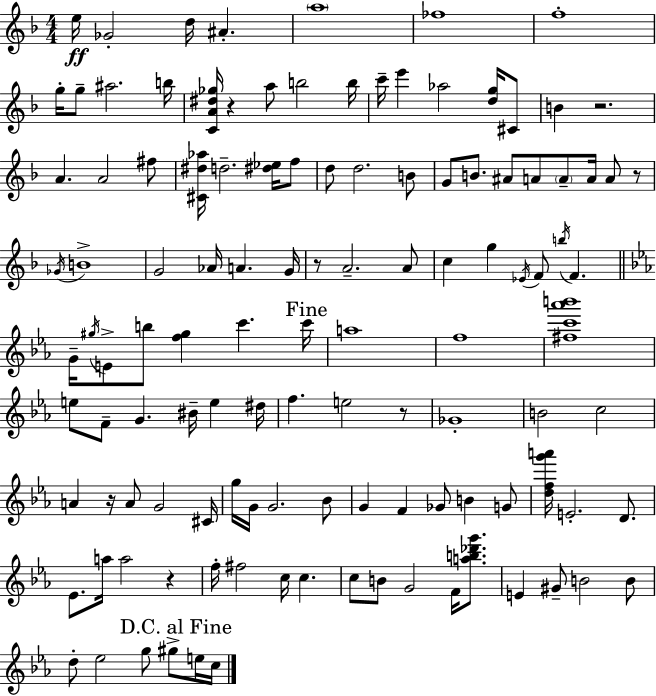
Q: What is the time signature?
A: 4/4